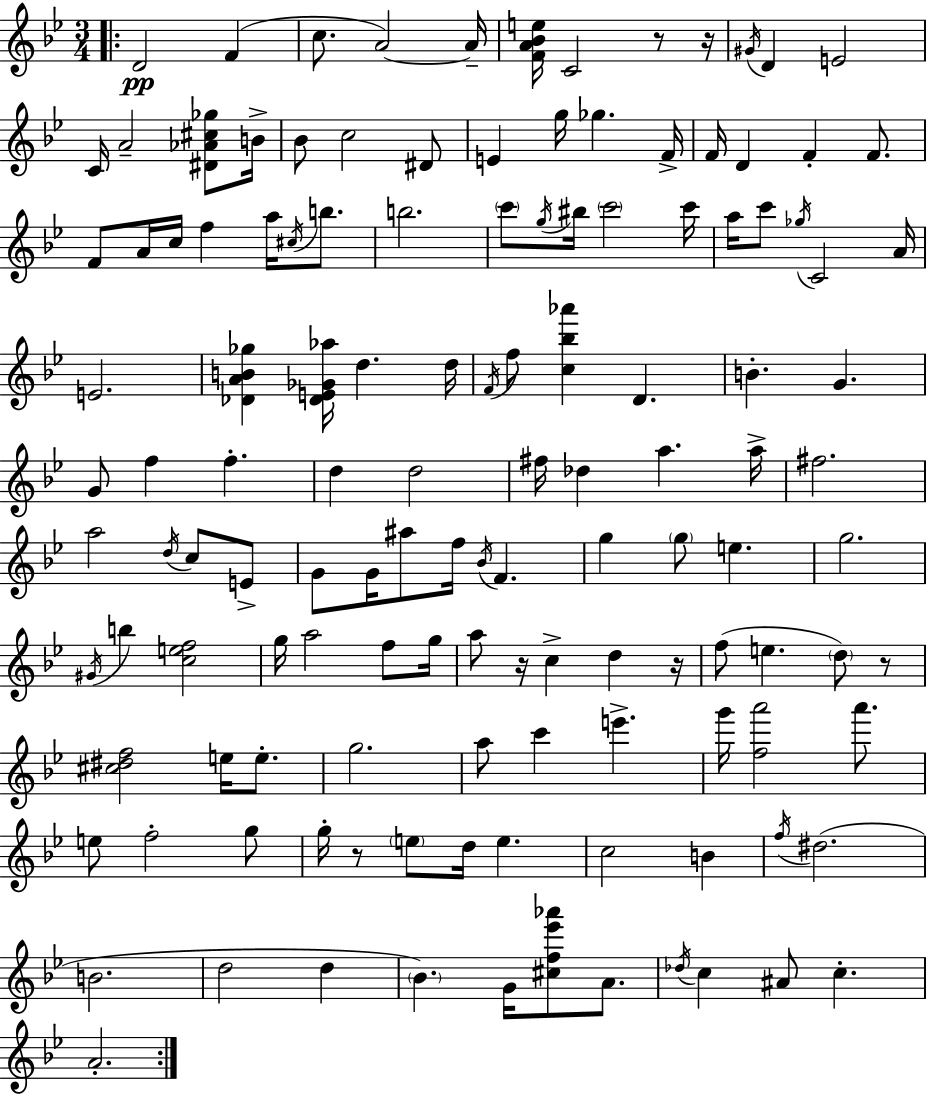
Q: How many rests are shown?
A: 6